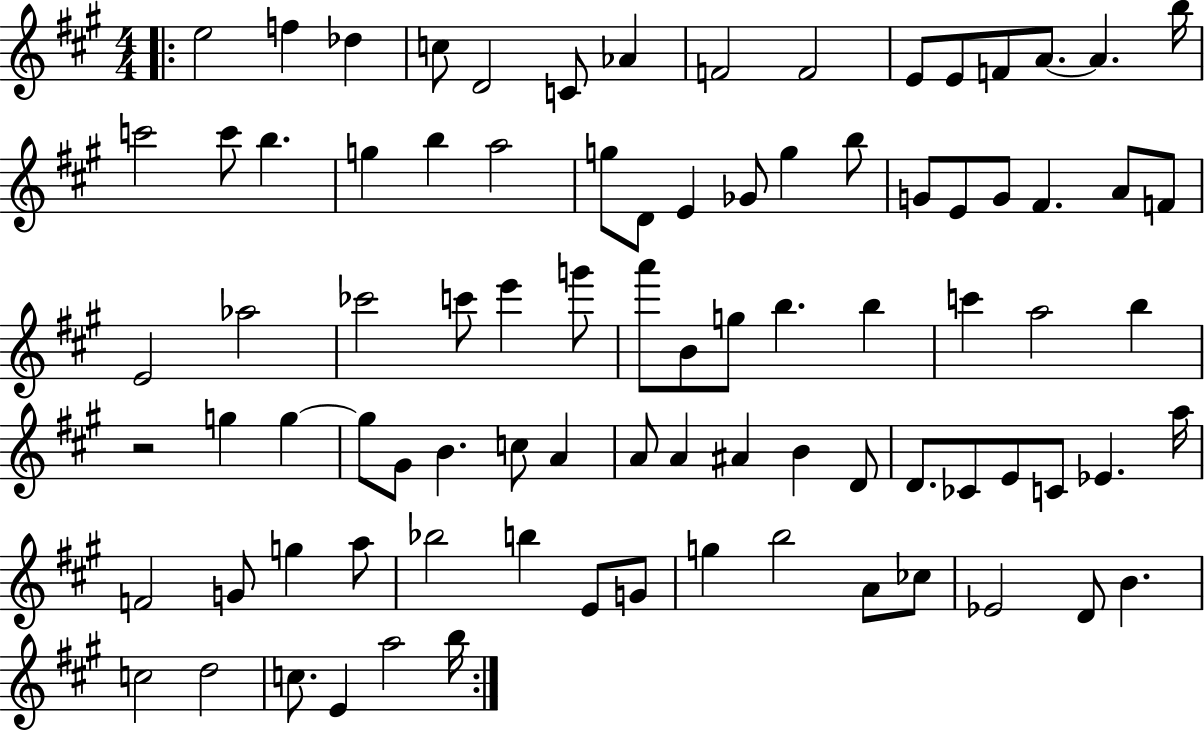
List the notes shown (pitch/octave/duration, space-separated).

E5/h F5/q Db5/q C5/e D4/h C4/e Ab4/q F4/h F4/h E4/e E4/e F4/e A4/e. A4/q. B5/s C6/h C6/e B5/q. G5/q B5/q A5/h G5/e D4/e E4/q Gb4/e G5/q B5/e G4/e E4/e G4/e F#4/q. A4/e F4/e E4/h Ab5/h Cb6/h C6/e E6/q G6/e A6/e B4/e G5/e B5/q. B5/q C6/q A5/h B5/q R/h G5/q G5/q G5/e G#4/e B4/q. C5/e A4/q A4/e A4/q A#4/q B4/q D4/e D4/e. Cb4/e E4/e C4/e Eb4/q. A5/s F4/h G4/e G5/q A5/e Bb5/h B5/q E4/e G4/e G5/q B5/h A4/e Cb5/e Eb4/h D4/e B4/q. C5/h D5/h C5/e. E4/q A5/h B5/s